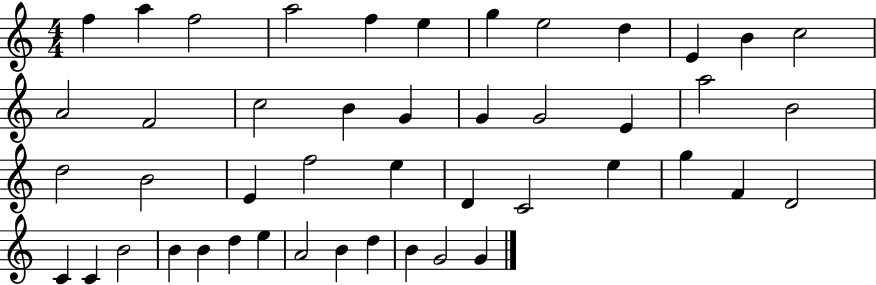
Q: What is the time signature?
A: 4/4